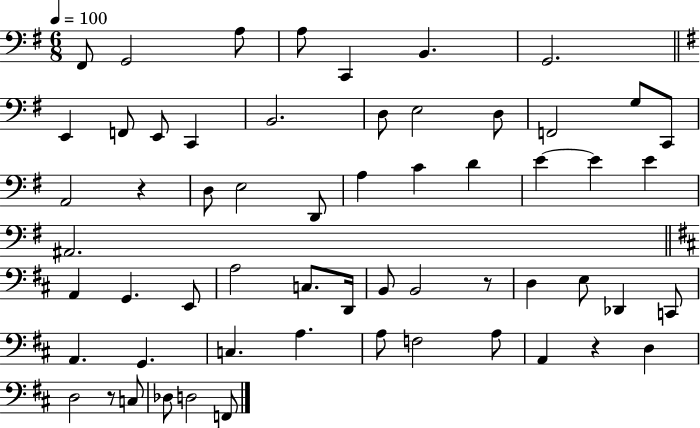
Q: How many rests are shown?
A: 4